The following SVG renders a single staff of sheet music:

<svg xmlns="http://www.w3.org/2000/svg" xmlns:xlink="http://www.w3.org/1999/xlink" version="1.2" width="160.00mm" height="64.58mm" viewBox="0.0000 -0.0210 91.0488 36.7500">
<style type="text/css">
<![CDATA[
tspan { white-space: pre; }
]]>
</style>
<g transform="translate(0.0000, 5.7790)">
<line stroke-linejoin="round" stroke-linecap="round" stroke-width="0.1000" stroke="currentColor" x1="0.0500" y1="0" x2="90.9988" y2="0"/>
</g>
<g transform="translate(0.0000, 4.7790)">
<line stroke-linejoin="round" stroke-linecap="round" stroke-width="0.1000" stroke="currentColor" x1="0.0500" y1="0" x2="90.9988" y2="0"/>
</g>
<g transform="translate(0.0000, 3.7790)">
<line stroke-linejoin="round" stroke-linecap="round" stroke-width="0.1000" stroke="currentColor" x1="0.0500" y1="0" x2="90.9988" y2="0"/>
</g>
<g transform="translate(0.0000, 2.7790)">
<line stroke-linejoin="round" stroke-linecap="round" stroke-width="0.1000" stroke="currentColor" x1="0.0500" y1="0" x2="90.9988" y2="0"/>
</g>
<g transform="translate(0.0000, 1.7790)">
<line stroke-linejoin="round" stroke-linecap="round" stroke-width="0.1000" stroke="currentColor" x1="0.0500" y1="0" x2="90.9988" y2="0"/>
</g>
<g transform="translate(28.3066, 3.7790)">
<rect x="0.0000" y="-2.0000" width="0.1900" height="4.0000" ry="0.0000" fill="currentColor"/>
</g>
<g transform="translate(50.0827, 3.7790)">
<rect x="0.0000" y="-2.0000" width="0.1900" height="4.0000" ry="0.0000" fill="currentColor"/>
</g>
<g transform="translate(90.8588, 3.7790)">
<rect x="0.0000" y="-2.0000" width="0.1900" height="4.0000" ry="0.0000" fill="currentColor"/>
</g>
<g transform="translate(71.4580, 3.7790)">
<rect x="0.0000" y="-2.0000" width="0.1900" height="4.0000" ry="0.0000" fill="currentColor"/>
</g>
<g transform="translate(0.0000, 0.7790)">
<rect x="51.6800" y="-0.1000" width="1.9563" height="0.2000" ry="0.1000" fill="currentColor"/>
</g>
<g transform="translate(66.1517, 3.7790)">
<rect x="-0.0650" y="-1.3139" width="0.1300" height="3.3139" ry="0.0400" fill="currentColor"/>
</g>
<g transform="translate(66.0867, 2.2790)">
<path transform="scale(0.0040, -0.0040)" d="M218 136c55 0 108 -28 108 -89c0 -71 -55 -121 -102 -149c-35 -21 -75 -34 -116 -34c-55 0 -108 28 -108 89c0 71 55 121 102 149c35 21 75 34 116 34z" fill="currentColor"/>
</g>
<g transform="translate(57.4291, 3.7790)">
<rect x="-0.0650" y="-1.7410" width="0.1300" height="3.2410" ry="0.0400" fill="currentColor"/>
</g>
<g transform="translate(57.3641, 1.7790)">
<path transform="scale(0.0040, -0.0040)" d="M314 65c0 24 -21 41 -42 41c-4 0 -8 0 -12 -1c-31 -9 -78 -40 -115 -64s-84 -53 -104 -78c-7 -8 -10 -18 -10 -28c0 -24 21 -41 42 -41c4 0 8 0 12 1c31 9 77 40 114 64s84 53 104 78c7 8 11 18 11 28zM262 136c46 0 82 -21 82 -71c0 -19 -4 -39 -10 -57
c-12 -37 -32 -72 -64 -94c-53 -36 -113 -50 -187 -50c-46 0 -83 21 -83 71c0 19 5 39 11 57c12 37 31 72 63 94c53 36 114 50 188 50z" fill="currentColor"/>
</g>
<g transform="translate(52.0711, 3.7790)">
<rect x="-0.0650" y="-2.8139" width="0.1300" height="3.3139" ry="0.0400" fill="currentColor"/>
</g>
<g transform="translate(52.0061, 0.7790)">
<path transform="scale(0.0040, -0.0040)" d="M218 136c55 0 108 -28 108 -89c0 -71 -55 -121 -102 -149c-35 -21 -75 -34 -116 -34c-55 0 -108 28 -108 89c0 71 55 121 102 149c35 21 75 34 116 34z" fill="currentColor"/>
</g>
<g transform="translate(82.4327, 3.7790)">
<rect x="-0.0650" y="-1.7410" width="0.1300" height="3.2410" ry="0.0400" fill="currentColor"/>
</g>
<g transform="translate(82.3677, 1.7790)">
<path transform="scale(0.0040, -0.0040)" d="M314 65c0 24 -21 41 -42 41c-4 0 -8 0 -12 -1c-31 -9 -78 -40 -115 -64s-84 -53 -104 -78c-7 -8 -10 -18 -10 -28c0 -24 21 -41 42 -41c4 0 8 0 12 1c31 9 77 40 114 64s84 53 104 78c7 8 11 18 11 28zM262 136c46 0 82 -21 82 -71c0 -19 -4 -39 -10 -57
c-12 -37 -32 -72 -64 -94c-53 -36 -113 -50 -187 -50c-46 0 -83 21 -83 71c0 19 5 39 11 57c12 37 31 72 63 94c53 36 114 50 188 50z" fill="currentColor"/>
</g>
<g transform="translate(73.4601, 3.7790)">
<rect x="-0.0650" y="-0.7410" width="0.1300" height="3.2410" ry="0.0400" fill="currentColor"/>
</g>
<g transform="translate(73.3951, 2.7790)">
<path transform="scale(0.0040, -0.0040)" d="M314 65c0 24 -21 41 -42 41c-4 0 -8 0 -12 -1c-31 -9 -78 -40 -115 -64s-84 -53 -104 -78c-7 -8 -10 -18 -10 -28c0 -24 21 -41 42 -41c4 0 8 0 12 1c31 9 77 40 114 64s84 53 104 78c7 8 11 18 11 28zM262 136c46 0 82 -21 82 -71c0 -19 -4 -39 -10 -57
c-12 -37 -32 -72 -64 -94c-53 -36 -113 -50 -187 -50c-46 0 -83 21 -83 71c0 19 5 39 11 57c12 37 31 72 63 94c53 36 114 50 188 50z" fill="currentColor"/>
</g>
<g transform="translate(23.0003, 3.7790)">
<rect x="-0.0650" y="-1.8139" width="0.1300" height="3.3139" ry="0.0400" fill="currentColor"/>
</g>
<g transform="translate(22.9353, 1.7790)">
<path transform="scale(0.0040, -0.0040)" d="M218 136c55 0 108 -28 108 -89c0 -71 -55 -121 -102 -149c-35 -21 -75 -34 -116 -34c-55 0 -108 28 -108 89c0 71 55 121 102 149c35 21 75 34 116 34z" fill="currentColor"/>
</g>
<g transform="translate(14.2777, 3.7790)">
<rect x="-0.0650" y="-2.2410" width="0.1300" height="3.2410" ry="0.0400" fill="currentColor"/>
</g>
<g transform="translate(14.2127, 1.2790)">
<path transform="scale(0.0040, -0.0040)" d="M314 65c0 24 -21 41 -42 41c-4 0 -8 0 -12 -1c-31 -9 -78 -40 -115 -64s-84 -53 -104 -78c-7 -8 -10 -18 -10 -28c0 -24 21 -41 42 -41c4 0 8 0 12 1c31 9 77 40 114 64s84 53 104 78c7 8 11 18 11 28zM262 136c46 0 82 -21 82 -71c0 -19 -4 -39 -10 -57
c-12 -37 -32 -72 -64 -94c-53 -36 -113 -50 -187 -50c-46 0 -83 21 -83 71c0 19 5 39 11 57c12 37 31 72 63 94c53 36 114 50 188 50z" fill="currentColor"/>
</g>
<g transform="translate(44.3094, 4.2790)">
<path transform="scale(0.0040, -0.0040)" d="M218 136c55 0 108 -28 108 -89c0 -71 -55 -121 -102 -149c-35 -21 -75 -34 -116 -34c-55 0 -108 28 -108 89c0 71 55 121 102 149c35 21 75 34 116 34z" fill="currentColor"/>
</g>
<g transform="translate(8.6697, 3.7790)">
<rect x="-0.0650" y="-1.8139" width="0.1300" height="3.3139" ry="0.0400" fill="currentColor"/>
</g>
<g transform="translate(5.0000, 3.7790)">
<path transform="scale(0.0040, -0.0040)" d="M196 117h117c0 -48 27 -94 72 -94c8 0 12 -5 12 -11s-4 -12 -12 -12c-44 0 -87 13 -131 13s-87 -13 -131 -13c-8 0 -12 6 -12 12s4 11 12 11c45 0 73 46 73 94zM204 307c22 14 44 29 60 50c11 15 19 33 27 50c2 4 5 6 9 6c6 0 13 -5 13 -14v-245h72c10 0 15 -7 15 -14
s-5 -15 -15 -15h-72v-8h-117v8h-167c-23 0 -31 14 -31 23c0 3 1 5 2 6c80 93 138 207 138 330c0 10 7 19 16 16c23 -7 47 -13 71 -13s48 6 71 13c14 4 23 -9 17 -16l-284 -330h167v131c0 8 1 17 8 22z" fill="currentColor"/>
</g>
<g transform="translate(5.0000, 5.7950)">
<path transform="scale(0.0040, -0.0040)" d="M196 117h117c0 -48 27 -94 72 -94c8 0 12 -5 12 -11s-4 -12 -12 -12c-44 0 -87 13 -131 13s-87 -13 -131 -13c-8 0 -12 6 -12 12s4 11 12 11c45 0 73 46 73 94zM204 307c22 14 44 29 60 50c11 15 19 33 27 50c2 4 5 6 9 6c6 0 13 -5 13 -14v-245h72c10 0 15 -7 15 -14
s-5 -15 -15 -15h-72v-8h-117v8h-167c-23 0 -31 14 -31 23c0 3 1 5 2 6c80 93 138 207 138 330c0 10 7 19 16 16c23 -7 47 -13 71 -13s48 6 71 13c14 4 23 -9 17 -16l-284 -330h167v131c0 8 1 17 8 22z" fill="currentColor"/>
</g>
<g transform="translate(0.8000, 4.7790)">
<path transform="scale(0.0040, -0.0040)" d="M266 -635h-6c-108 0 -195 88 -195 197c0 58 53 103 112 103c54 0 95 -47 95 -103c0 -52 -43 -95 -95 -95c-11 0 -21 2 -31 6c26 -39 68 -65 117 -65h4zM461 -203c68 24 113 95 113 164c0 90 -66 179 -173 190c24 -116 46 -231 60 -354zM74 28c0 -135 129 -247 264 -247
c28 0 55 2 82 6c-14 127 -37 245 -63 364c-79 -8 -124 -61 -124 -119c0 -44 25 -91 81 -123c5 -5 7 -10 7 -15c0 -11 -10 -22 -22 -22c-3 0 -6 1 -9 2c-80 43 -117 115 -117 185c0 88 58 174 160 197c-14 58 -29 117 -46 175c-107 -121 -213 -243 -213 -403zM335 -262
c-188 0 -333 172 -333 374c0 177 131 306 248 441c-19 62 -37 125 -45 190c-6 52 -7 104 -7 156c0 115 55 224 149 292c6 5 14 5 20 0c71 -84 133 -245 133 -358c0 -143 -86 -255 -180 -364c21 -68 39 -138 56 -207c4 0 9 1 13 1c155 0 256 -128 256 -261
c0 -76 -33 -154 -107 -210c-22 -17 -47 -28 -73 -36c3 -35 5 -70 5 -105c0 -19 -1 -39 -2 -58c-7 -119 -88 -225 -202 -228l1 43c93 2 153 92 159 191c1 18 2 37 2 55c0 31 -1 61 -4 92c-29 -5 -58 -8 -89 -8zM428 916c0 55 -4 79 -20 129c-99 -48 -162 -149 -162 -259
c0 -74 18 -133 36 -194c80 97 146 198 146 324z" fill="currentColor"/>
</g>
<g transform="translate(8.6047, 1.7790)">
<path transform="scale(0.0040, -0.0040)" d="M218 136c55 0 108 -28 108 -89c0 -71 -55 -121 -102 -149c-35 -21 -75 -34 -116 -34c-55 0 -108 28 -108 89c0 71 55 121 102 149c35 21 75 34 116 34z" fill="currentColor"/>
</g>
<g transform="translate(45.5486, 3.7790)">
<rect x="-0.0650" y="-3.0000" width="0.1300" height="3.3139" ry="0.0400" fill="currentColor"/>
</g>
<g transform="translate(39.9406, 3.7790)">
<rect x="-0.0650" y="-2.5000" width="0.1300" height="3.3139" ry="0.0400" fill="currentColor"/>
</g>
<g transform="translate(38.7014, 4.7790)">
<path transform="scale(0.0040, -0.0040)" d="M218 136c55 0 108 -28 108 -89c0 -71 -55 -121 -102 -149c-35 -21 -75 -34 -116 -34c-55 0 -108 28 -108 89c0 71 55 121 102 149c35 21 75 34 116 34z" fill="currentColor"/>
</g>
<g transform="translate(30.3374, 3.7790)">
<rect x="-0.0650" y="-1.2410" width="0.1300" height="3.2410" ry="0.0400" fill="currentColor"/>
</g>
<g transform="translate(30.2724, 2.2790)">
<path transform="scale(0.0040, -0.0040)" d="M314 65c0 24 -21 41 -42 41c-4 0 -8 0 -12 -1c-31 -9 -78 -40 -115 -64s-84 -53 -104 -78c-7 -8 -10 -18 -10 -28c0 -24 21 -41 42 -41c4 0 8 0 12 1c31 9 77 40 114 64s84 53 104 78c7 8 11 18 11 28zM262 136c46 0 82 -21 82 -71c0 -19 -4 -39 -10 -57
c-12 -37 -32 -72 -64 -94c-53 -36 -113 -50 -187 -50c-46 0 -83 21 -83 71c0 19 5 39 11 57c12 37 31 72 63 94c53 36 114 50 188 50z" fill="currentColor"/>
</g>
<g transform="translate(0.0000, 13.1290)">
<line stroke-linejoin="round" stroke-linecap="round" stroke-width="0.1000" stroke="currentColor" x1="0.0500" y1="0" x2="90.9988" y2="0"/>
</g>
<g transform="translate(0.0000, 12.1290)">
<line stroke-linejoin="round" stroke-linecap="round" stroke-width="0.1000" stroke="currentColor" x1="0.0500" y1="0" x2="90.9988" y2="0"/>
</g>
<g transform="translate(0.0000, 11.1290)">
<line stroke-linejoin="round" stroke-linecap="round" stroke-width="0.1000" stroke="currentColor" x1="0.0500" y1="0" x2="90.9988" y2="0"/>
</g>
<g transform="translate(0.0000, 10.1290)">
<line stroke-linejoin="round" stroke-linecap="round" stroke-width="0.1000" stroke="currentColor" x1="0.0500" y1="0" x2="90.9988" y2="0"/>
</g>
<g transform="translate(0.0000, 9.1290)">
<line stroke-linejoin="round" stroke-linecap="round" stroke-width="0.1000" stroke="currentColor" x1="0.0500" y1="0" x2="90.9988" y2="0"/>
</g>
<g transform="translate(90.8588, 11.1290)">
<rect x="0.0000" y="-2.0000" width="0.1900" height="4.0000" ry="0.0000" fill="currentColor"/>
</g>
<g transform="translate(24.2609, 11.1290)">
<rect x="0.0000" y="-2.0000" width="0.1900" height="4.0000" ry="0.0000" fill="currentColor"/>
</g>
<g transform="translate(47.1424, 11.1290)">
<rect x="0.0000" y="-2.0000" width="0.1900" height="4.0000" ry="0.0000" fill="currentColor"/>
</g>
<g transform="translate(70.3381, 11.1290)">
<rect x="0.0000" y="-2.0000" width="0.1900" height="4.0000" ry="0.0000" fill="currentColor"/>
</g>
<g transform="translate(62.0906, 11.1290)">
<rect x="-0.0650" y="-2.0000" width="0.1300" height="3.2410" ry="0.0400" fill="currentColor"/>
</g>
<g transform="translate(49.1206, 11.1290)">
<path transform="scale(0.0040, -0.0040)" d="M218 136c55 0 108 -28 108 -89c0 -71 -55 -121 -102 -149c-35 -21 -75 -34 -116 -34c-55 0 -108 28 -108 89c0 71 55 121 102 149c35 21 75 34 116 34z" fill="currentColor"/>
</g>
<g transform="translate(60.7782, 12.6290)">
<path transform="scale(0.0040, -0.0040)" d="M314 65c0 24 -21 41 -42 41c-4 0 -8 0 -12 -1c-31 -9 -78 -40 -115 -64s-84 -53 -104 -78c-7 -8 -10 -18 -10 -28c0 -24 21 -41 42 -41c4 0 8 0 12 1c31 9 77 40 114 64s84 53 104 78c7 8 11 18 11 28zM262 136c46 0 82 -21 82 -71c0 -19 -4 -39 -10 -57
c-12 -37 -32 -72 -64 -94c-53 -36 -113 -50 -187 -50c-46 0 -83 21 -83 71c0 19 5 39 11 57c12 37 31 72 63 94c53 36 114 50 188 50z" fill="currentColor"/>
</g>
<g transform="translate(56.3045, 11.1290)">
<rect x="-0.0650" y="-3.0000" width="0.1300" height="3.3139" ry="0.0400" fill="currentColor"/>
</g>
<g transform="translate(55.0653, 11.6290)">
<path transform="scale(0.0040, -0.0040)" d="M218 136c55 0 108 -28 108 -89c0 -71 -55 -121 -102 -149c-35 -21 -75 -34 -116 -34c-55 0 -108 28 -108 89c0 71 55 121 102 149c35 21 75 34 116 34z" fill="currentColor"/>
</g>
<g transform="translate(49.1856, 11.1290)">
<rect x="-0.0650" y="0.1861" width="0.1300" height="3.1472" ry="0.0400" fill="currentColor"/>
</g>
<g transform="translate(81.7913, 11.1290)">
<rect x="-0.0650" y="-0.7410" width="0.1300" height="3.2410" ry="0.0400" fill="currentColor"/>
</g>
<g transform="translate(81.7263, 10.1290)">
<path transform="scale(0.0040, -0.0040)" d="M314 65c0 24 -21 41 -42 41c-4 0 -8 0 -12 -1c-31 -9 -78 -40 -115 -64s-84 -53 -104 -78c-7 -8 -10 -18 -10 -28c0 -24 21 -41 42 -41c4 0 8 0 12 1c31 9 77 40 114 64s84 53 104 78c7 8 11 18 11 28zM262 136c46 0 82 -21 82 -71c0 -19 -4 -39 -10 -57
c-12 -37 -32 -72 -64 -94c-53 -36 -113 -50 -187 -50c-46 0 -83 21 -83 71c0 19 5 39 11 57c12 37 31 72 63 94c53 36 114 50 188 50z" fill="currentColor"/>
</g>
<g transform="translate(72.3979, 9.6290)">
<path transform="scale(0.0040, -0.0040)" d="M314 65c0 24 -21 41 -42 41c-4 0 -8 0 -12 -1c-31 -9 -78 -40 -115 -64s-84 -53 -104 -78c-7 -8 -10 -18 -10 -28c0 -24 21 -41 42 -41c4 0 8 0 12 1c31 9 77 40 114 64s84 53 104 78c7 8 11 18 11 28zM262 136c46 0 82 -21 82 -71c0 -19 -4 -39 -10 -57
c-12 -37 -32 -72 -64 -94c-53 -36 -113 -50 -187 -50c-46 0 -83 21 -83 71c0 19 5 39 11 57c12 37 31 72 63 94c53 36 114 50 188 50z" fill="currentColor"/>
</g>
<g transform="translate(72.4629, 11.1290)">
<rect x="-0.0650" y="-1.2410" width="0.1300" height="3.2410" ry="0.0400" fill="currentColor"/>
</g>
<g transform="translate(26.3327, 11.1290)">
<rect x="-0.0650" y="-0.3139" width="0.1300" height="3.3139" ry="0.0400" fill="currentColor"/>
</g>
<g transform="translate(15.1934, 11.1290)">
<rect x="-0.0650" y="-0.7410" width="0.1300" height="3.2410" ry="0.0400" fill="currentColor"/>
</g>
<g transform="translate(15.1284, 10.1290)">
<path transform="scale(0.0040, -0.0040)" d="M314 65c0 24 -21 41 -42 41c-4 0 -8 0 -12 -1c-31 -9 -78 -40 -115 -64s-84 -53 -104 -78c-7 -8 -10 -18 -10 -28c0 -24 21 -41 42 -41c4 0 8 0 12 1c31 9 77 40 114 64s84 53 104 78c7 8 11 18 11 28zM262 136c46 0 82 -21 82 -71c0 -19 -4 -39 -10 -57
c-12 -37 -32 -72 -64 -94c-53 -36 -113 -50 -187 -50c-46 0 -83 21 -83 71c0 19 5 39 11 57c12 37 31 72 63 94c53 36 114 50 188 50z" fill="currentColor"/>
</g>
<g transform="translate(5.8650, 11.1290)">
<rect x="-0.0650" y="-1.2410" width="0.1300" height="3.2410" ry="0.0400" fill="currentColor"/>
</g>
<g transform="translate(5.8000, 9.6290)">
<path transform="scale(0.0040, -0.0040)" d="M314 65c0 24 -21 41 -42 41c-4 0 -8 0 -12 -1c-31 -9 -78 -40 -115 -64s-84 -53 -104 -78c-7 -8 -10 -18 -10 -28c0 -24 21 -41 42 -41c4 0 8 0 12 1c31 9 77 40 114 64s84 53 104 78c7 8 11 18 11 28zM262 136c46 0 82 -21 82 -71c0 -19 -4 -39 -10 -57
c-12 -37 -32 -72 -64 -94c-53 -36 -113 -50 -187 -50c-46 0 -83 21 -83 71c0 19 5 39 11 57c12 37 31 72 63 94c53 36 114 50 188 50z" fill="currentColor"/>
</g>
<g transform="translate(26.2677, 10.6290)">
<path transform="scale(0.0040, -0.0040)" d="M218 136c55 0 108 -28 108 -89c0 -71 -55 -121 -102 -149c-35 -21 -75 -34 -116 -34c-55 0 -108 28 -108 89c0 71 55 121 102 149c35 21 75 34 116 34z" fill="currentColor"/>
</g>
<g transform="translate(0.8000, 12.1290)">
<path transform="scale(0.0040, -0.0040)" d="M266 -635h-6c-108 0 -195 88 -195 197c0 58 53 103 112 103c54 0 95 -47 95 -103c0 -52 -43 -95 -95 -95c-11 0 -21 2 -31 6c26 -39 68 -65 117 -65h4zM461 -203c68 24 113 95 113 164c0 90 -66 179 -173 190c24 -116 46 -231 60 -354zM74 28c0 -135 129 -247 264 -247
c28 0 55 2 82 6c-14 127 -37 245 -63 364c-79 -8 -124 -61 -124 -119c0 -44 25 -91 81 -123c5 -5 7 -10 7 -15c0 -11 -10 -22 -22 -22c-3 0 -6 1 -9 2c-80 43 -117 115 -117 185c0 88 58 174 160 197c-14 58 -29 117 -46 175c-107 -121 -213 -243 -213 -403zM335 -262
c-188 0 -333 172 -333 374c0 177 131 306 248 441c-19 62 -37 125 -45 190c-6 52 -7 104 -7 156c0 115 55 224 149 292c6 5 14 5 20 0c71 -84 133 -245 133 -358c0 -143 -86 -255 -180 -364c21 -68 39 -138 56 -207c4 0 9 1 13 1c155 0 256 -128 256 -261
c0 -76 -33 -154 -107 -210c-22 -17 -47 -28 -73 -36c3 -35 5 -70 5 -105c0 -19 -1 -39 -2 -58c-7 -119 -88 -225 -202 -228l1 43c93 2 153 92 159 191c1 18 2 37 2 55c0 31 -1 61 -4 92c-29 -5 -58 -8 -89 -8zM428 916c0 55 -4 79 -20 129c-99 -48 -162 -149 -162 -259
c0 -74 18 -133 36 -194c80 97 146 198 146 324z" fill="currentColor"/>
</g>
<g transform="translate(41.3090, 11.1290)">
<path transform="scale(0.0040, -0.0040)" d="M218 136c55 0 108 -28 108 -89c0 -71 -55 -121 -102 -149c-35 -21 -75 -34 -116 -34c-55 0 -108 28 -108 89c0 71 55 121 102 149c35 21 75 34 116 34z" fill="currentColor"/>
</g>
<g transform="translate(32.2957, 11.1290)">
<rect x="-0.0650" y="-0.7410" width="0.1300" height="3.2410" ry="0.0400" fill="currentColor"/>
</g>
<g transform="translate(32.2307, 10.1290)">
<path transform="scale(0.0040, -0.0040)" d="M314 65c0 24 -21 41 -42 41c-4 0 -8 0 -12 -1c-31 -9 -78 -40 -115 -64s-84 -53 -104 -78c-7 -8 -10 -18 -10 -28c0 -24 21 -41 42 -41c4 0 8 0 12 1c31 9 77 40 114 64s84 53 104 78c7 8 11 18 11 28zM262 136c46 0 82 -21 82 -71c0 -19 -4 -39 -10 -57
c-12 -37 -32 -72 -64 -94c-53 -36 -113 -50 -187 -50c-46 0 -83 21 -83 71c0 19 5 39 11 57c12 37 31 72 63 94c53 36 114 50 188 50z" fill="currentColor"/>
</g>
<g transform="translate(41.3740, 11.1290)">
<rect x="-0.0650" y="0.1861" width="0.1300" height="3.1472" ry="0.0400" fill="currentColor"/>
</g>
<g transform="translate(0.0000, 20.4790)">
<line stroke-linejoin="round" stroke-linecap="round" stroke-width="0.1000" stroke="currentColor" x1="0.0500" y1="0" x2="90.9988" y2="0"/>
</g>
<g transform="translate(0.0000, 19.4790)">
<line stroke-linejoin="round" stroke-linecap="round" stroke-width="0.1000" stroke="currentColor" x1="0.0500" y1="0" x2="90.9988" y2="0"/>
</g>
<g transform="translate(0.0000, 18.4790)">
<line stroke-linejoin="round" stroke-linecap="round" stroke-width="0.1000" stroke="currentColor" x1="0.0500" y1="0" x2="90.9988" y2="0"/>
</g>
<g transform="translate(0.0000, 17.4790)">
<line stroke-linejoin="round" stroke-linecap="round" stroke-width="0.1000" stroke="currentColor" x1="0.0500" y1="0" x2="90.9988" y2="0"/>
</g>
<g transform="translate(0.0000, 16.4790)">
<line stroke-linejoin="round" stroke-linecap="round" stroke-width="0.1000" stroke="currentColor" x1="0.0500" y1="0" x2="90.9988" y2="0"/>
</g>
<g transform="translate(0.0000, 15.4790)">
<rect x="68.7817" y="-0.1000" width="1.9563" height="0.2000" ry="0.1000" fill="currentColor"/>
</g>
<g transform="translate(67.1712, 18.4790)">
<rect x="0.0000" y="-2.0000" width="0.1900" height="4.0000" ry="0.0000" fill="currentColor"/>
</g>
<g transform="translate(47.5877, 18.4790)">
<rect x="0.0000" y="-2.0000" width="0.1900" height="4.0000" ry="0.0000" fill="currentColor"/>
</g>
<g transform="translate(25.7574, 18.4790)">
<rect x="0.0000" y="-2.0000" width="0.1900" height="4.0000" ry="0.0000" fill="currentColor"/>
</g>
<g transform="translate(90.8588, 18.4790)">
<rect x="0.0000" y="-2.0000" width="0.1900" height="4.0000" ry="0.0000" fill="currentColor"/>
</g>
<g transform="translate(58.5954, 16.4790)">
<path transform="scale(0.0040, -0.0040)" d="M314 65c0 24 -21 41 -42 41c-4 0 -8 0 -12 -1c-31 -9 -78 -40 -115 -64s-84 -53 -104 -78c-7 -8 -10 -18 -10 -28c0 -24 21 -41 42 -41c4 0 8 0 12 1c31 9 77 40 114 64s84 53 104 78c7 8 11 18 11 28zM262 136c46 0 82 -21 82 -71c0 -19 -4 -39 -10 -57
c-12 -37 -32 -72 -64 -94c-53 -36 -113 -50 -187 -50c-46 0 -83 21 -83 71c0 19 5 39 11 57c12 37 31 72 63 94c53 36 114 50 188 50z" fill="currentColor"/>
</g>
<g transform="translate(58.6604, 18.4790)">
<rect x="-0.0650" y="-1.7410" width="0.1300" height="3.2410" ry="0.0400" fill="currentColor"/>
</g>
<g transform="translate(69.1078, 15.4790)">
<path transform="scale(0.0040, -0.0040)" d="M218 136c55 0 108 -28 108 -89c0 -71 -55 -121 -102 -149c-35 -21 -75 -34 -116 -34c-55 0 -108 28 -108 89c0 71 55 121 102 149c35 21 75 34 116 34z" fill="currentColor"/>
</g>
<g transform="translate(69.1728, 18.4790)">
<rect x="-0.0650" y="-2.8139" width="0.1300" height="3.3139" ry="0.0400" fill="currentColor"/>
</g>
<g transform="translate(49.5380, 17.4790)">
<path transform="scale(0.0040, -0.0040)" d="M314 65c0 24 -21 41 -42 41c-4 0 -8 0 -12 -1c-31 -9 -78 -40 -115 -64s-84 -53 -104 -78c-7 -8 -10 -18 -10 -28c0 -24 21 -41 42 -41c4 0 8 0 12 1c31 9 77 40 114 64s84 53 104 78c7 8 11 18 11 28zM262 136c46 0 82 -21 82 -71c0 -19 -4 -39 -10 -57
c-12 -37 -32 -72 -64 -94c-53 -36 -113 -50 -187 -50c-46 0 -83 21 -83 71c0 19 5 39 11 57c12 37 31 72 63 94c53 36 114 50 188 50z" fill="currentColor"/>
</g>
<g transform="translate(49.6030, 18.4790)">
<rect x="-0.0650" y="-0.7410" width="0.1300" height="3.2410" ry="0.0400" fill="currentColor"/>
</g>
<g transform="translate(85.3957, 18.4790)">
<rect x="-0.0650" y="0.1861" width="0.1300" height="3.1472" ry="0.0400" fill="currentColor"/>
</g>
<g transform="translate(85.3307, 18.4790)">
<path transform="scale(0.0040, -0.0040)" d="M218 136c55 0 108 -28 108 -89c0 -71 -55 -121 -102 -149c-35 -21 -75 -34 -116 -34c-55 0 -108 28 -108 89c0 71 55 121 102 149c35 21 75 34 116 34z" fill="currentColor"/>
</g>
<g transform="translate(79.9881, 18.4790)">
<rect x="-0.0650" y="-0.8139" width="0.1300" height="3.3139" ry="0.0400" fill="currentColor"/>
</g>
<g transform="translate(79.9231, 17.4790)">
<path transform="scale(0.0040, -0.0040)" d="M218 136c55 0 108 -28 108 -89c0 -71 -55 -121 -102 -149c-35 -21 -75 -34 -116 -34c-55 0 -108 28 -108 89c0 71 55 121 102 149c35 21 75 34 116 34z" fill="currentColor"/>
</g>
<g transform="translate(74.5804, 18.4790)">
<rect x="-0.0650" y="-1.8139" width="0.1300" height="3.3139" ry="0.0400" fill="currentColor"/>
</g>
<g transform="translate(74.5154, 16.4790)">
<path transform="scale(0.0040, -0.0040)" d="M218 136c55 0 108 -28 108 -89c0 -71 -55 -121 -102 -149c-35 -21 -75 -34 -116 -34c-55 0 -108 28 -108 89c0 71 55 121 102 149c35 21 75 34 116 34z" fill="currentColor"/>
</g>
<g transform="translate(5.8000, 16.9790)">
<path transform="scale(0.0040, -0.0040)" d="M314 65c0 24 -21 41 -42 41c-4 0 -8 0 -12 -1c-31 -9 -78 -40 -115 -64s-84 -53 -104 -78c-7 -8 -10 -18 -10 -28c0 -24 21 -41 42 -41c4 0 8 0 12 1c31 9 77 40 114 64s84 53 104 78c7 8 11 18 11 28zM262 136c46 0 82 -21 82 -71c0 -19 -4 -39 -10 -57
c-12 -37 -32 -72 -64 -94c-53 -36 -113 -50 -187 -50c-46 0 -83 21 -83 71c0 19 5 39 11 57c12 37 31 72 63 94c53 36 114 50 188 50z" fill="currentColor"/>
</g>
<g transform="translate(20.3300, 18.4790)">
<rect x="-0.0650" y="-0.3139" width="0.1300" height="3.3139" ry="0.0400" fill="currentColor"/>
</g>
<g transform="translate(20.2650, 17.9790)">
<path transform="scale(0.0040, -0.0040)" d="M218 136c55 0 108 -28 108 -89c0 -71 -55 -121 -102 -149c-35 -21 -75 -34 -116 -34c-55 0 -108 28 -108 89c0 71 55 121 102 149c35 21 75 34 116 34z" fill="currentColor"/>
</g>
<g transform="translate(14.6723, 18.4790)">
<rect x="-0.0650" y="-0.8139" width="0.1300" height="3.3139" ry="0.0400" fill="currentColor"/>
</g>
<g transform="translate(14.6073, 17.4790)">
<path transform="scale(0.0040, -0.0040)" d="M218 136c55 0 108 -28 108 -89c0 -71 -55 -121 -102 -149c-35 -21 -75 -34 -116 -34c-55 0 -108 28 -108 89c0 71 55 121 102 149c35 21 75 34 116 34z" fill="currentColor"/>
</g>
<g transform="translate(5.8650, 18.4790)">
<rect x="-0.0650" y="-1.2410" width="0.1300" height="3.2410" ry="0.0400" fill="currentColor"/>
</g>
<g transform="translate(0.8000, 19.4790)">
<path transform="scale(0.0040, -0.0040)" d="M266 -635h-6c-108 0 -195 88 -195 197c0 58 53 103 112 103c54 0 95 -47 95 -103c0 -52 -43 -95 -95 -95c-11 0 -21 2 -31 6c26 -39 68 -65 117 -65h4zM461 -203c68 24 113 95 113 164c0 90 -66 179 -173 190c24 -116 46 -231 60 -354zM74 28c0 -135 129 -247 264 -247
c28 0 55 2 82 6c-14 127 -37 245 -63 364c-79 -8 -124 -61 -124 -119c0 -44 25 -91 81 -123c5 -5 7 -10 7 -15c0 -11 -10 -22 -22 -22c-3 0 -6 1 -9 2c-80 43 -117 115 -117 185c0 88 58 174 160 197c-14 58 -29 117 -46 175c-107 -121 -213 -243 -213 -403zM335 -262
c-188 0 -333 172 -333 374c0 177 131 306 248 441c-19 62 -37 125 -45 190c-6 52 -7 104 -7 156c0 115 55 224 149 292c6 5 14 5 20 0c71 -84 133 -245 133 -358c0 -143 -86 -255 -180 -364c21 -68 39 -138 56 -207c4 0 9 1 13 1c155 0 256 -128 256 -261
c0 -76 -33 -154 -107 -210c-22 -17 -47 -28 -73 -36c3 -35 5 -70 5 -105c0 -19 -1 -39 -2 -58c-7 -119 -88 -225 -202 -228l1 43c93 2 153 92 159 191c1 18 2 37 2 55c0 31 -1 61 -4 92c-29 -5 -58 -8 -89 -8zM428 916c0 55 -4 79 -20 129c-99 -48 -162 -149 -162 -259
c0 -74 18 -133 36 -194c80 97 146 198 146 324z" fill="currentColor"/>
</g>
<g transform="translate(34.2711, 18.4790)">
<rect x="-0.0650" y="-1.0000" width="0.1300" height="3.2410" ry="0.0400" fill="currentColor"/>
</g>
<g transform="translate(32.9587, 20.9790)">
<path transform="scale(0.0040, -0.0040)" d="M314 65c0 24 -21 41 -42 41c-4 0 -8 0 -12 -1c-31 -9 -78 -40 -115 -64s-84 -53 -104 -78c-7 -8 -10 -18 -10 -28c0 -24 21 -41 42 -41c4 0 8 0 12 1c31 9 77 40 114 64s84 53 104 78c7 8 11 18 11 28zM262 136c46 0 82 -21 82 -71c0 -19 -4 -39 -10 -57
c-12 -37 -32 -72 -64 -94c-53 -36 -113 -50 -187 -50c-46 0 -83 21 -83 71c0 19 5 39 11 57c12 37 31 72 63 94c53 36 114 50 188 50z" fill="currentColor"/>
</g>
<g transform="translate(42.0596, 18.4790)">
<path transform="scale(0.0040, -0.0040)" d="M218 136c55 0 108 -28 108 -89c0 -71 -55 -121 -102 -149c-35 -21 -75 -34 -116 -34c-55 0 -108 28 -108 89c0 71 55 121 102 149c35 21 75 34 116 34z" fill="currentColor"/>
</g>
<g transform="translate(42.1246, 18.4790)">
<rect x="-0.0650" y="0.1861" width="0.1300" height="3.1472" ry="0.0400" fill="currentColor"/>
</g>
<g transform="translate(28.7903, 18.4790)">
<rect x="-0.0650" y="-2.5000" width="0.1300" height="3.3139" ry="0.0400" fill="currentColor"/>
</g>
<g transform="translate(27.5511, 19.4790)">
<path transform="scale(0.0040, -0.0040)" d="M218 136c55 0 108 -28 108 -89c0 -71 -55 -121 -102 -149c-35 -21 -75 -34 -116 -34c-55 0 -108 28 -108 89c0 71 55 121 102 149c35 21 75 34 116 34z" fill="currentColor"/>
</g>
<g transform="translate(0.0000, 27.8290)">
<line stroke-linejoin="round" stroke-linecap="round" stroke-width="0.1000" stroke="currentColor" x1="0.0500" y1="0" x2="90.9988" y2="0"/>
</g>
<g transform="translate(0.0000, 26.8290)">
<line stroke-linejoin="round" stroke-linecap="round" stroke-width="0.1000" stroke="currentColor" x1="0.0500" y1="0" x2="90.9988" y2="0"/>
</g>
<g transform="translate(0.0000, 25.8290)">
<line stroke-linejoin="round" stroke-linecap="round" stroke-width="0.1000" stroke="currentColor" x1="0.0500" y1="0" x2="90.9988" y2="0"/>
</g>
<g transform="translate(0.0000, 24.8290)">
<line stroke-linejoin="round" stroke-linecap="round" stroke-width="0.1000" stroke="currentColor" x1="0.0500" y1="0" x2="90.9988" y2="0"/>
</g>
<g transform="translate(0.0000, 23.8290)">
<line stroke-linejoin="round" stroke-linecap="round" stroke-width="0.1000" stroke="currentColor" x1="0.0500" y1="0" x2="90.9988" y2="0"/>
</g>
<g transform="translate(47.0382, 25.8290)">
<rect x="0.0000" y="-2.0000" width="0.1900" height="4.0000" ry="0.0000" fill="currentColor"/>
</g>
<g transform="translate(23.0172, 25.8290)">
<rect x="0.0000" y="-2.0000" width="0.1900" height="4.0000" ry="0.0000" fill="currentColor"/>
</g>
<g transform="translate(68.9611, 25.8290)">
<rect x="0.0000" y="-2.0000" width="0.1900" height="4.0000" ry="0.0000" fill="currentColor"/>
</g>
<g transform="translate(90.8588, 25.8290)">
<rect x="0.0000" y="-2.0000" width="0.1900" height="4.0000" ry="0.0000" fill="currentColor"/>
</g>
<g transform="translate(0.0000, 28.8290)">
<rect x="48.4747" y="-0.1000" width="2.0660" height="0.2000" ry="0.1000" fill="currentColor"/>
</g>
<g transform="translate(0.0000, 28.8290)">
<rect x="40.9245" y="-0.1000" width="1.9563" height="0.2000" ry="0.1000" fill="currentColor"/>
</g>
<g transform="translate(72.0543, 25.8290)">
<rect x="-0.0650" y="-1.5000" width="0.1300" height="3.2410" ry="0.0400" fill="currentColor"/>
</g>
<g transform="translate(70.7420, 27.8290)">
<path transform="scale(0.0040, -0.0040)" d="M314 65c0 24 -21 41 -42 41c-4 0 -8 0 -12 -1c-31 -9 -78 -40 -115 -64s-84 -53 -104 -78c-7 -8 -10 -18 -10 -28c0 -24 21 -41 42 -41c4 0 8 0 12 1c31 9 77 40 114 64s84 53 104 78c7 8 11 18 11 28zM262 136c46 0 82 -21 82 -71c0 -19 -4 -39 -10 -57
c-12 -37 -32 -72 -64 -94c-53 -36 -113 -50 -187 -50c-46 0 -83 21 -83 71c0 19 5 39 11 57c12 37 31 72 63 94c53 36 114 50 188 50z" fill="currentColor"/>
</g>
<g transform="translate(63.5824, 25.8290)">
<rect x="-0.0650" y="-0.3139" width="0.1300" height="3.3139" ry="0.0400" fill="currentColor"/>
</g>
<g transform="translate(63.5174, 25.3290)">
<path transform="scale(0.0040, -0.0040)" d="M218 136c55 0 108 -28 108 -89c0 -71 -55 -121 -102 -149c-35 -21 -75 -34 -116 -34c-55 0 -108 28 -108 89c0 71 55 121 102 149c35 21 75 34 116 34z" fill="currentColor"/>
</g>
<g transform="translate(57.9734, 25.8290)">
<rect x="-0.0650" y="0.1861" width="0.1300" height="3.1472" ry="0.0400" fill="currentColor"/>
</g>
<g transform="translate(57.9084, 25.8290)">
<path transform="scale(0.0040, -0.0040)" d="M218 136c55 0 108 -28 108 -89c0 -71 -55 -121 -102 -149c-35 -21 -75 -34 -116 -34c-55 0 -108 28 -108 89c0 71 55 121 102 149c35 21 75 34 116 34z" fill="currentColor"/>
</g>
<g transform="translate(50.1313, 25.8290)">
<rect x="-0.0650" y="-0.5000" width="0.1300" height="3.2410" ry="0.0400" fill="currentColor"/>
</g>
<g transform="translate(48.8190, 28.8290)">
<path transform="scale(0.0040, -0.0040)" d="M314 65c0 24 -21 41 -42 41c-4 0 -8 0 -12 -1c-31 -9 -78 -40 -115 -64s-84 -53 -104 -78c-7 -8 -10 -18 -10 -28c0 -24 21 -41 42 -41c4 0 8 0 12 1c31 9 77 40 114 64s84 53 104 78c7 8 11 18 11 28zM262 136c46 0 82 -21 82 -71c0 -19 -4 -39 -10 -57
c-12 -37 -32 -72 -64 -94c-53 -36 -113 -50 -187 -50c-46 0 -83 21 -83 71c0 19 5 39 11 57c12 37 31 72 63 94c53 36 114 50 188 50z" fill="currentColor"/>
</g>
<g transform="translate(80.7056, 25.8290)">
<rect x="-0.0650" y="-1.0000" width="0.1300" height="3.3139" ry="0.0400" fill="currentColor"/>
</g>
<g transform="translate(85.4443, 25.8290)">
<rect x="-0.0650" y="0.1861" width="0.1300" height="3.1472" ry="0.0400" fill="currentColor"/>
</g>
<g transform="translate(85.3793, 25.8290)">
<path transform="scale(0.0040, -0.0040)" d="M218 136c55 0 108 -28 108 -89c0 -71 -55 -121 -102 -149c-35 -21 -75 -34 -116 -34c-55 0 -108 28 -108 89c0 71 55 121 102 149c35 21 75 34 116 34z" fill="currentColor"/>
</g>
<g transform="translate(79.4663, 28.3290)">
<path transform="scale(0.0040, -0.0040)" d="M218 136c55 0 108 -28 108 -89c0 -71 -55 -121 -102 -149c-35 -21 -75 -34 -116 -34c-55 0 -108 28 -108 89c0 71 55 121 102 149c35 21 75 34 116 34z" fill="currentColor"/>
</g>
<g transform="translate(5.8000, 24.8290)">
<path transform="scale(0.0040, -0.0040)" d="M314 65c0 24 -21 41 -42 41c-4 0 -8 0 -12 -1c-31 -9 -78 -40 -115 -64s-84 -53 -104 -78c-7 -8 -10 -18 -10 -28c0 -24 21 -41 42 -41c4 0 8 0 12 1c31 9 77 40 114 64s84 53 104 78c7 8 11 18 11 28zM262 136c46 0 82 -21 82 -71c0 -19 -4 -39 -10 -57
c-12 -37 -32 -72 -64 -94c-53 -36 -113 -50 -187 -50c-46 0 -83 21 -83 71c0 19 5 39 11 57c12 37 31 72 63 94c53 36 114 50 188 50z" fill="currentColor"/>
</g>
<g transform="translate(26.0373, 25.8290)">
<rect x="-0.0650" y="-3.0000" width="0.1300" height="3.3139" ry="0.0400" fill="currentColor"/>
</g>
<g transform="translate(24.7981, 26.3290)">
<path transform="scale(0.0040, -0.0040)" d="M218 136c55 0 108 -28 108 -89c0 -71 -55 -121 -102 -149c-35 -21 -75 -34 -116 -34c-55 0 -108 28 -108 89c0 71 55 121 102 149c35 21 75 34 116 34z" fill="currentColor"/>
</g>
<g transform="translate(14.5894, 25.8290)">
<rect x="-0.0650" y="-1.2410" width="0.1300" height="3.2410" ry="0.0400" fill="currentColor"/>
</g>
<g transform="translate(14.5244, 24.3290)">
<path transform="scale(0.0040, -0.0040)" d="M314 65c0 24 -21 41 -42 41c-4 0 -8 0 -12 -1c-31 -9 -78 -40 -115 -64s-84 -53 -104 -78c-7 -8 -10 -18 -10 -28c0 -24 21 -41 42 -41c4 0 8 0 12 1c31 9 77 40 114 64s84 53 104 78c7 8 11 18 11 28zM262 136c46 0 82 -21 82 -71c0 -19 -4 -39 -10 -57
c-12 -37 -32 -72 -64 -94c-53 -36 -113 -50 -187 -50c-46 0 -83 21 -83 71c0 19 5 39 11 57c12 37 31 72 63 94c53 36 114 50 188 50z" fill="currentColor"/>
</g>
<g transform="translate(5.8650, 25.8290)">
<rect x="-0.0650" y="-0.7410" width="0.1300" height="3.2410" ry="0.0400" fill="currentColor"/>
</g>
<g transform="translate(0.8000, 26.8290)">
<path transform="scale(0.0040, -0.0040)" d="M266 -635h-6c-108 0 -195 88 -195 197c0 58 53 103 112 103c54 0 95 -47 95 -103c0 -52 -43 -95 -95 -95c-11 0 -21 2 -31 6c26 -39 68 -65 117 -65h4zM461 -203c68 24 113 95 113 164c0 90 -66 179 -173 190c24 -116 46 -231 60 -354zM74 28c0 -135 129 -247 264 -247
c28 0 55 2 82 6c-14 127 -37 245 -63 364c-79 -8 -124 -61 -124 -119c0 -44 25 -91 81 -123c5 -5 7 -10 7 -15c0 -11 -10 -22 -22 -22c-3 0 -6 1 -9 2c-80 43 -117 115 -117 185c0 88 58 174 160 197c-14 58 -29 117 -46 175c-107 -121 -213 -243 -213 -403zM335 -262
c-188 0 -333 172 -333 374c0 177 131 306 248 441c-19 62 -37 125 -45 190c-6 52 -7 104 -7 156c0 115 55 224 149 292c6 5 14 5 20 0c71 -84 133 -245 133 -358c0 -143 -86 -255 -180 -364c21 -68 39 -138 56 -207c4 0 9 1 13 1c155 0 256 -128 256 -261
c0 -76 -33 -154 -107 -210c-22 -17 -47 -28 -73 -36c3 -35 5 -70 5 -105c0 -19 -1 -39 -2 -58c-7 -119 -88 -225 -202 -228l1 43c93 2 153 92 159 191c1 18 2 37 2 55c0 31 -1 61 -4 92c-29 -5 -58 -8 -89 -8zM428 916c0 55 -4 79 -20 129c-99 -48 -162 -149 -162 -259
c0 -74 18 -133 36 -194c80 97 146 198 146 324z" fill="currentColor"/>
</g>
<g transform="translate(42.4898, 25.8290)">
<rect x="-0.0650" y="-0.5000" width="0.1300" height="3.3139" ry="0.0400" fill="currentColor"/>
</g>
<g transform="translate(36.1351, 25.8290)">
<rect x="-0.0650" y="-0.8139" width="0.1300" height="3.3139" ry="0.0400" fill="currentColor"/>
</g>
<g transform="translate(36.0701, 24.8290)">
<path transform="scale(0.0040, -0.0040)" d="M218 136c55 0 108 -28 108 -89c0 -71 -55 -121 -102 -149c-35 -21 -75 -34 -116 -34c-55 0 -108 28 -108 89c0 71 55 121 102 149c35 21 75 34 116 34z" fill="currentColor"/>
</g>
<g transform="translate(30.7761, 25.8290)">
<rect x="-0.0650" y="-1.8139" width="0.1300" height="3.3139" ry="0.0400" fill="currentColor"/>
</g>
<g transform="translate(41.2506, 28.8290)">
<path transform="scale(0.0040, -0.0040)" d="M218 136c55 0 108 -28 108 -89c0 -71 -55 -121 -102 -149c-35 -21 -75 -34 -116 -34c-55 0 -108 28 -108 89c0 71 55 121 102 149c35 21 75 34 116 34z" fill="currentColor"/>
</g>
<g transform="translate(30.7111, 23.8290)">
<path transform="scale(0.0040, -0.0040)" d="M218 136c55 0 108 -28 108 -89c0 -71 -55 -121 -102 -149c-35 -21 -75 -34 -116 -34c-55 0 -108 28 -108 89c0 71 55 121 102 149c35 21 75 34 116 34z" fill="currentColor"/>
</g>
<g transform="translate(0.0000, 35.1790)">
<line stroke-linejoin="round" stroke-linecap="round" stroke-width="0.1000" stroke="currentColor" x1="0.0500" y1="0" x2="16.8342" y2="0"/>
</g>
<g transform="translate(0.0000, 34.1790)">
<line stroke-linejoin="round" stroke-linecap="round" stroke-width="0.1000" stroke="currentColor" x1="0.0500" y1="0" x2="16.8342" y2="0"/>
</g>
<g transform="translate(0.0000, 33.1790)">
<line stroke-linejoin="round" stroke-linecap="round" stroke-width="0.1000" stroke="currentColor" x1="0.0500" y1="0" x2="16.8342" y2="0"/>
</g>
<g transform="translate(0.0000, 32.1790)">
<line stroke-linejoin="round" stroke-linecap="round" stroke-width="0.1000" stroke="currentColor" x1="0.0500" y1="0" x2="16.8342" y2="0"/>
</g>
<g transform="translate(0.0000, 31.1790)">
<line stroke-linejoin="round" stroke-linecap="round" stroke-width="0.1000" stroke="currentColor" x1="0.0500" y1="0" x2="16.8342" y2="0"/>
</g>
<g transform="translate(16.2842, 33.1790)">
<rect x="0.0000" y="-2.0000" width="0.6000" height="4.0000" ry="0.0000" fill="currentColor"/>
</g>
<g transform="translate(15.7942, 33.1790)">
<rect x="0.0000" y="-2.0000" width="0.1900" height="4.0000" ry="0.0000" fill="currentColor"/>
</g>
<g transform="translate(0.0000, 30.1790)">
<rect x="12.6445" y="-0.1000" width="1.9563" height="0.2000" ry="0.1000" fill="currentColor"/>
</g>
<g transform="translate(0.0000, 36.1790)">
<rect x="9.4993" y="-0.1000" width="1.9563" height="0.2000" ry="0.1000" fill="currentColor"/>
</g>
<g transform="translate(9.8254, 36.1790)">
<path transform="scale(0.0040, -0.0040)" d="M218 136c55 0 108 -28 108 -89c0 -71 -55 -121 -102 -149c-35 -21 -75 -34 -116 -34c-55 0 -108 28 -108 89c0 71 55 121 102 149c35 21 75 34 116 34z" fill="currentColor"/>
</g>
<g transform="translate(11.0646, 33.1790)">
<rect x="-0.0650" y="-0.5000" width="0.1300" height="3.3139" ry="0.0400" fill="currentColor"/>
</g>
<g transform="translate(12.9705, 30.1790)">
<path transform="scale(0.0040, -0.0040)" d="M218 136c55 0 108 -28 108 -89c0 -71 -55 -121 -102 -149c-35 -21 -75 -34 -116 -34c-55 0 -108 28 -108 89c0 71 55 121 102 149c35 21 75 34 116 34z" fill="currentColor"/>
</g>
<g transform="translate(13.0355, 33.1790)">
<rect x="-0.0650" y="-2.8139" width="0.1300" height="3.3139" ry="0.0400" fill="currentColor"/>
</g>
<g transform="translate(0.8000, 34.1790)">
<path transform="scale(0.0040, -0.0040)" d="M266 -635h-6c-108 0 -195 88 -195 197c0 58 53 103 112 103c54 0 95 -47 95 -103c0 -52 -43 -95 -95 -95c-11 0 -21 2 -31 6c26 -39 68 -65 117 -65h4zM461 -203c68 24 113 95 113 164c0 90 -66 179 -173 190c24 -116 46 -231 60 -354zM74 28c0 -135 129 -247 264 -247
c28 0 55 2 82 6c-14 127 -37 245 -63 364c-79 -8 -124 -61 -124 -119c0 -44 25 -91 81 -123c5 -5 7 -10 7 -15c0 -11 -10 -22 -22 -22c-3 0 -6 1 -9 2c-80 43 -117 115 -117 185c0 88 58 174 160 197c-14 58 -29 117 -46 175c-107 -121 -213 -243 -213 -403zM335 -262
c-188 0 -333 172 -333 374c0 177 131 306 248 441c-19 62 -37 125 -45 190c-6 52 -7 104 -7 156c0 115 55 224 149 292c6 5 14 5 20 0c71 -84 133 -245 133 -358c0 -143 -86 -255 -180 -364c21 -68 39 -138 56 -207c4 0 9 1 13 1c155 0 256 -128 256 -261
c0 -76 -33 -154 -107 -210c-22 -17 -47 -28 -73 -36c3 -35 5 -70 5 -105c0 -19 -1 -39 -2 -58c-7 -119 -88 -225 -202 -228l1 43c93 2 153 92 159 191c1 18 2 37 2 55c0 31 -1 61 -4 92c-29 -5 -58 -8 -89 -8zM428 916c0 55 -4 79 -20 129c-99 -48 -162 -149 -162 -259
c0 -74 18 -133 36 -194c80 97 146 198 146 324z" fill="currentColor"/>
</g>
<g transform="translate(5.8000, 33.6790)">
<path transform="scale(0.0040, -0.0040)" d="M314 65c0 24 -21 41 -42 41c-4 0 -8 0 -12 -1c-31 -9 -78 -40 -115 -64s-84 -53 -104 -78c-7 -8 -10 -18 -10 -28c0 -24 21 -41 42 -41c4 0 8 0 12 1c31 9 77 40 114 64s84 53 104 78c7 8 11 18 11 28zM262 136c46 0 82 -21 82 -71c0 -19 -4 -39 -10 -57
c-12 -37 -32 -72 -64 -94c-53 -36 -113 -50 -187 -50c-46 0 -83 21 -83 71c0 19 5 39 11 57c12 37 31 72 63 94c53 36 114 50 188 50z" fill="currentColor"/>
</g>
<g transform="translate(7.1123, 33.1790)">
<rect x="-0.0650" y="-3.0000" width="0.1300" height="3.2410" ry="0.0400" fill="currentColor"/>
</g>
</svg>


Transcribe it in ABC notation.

X:1
T:
M:4/4
L:1/8
K:C
f2 g4 f2 | e4 G2 A2 | a2 f4 e2 | d4 f4 |
e4 d4 | c2 d4 B2 | B2 A2 F4 | e4 d4 |
e4 d2 c2 | G2 D4 B2 | d4 f4 | a2 f2 d2 B2 |
d4 e4 | A2 f2 d2 C2 | C4 B2 c2 | E4 D2 B2 |
A4 C2 a2 |]